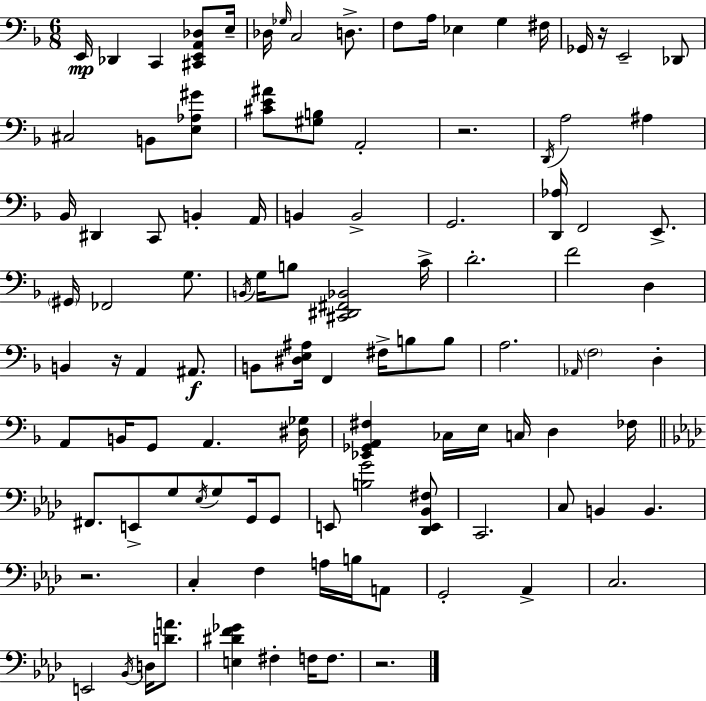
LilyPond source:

{
  \clef bass
  \numericTimeSignature
  \time 6/8
  \key d \minor
  e,16\mp des,4 c,4 <cis, e, a, des>8 e16-- | des16 \grace { ges16 } c2 d8.-> | f8 a16 ees4 g4 fis16 | ges,16 r16 e,2-- des,8 | \break cis2 b,8 <e aes gis'>8 | <cis' e' ais'>8 <gis b>8 a,2-. | r2. | \acciaccatura { d,16 } a2 ais4 | \break bes,16 dis,4 c,8 b,4-. a,16 | b,4 b,2-> | g,2. | <d, aes>16 f,2 e,8.-> | \break \parenthesize gis,16 fes,2 g8. | \acciaccatura { b,16 } g16 b8 <cis, dis, fis, bes,>2 c'16-> | d'2.-. | f'2 d4 | \break b,4 r16 a,4 ais,8.\f | b,8 <dis e ais>16 f,4 fis16-> b8 b8 | a2. | \grace { aes,16 } \parenthesize f2 d4-. | \break a,8 b,16 g,8 a,4. <dis ges>16 | <ees, ges, a, fis>4 ces16 e16 c16 d4 fes16 | \bar "||" \break \key aes \major fis,8. e,8-> g8 \acciaccatura { ees16 } g8 g,16 g,8 | e,8 <b g'>2 <des, e, bes, fis>8 | c,2. | c8 b,4 b,4. | \break r2. | c4-. f4 a16 b16 a,8 | g,2-. aes,4-> | c2. | \break e,2 \acciaccatura { bes,16 } d16 <d' a'>8. | <e dis' f' ges'>4 fis4-. f16 f8. | r2. | \bar "|."
}